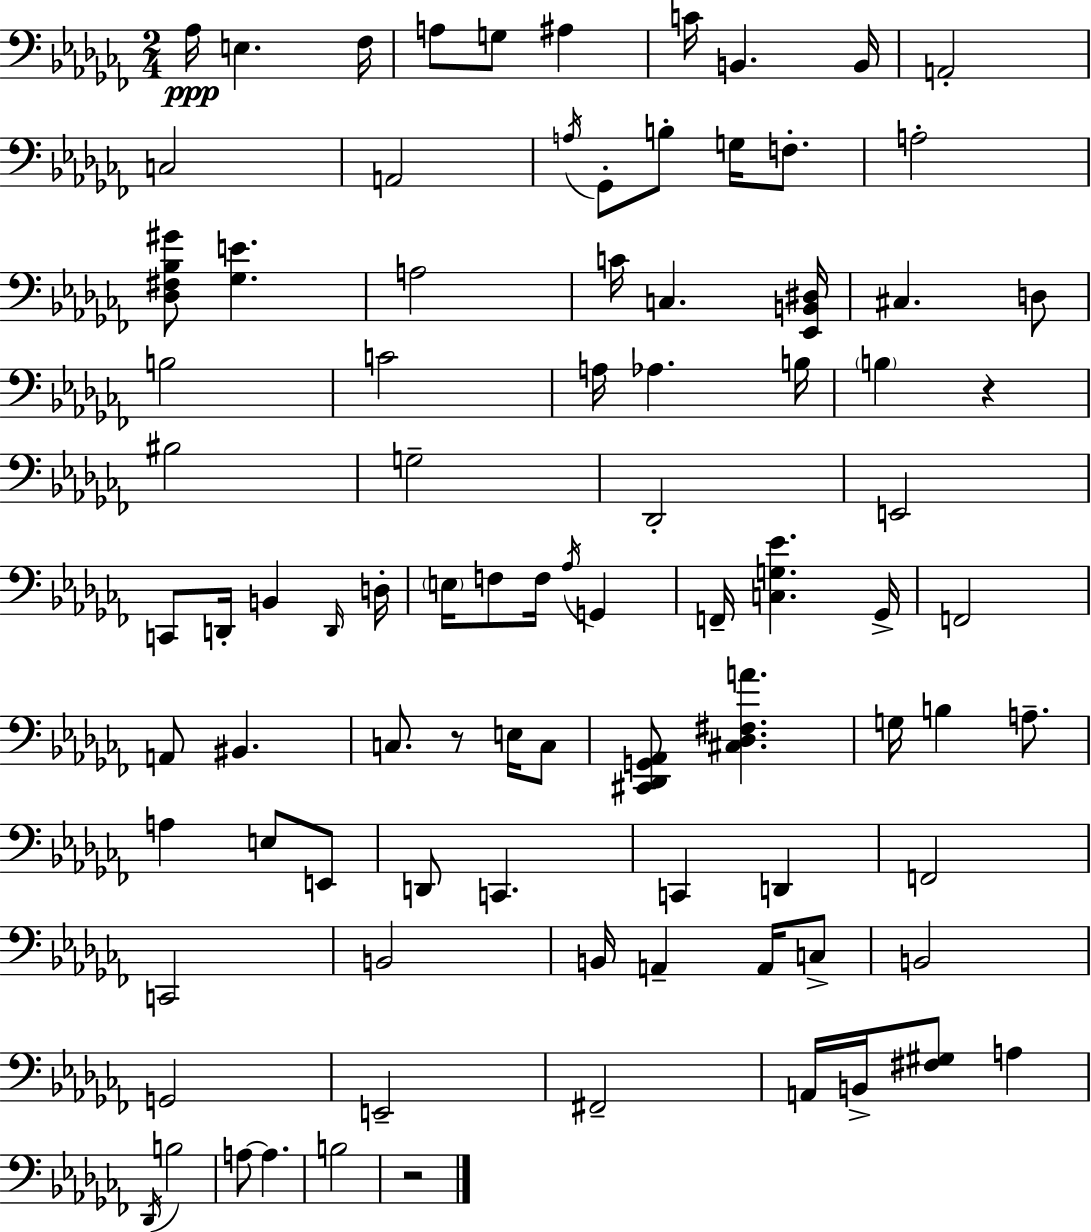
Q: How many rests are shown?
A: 3